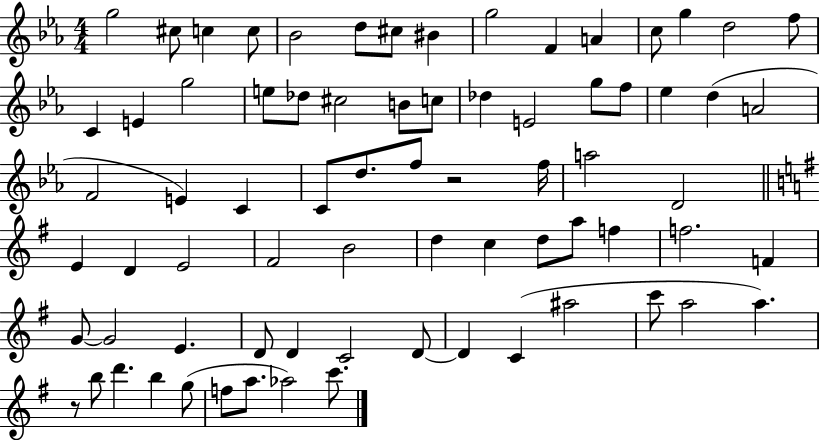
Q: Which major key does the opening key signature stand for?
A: Eb major